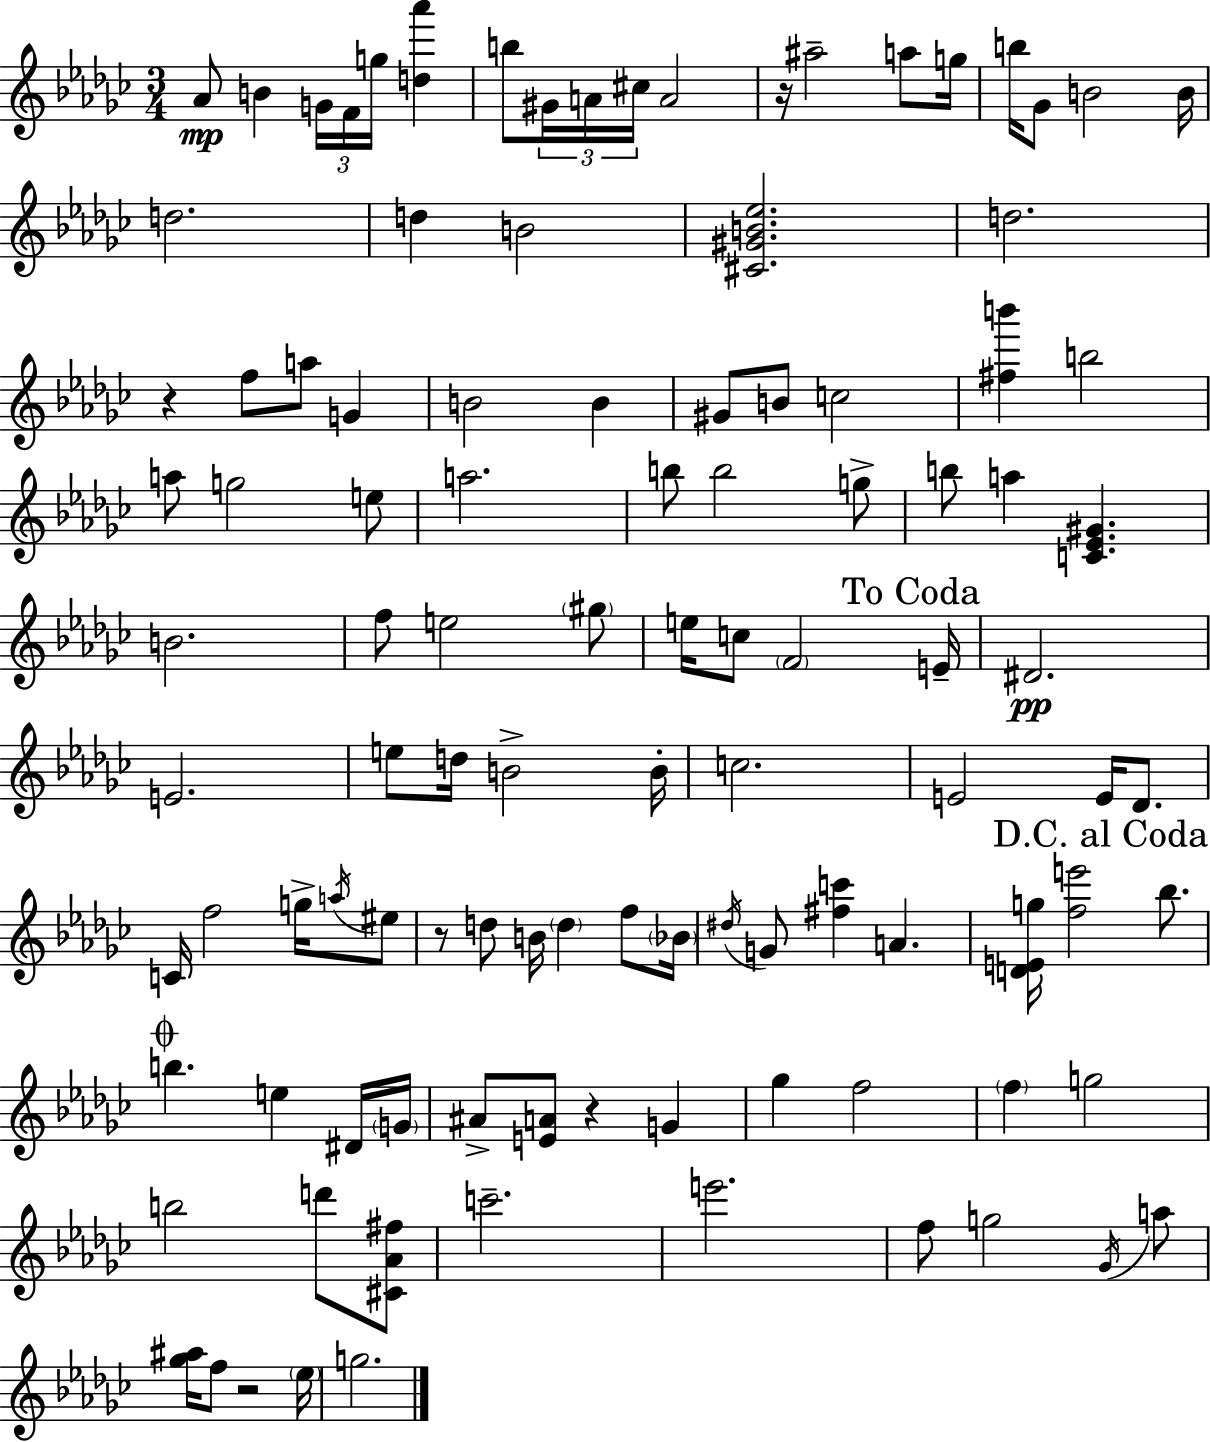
{
  \clef treble
  \numericTimeSignature
  \time 3/4
  \key ees \minor
  aes'8\mp b'4 \tuplet 3/2 { g'16 f'16 g''16 } <d'' aes'''>4 | b''8 \tuplet 3/2 { gis'16 a'16 cis''16 } a'2 | r16 ais''2-- a''8 g''16 | b''16 ges'8 b'2 b'16 | \break d''2. | d''4 b'2 | <cis' gis' b' ees''>2. | d''2. | \break r4 f''8 a''8 g'4 | b'2 b'4 | gis'8 b'8 c''2 | <fis'' b'''>4 b''2 | \break a''8 g''2 e''8 | a''2. | b''8 b''2 g''8-> | b''8 a''4 <c' ees' gis'>4. | \break b'2. | f''8 e''2 \parenthesize gis''8 | e''16 c''8 \parenthesize f'2 e'16-- | \once \override Score.RehearsalMark.break-visibility = #begin-of-line-invisible \once \override Score.RehearsalMark.self-alignment-X = #RIGHT \mark "To Coda" dis'2.\pp | \break e'2. | e''8 d''16 b'2-> b'16-. | c''2. | e'2 e'16 des'8. | \break c'16 f''2 g''16-> \acciaccatura { a''16 } eis''8 | r8 d''8 b'16 \parenthesize d''4 f''8 \parenthesize bes'16 | \acciaccatura { dis''16 } g'8 <fis'' c'''>4 a'4. | <d' e' g''>16 <f'' e'''>2 bes''8. | \break \once \override Score.RehearsalMark.break-visibility = #begin-of-line-invisible \once \override Score.RehearsalMark.self-alignment-X = #RIGHT \mark "D.C. al Coda" <>^\markup { \musicglyph "scripts.coda" } b''4. e''4 dis'16 \parenthesize g'16 | ais'8-> <e' a'>8 r4 g'4 | ges''4 f''2 | \parenthesize f''4 g''2 | \break b''2 d'''8 <cis' aes' fis''>8 | c'''2.-- | e'''2. | f''8 g''2 \acciaccatura { ges'16 } a''8 | \break <ges'' ais''>16 f''8 r2 \parenthesize ees''16 | g''2. | \bar "|."
}